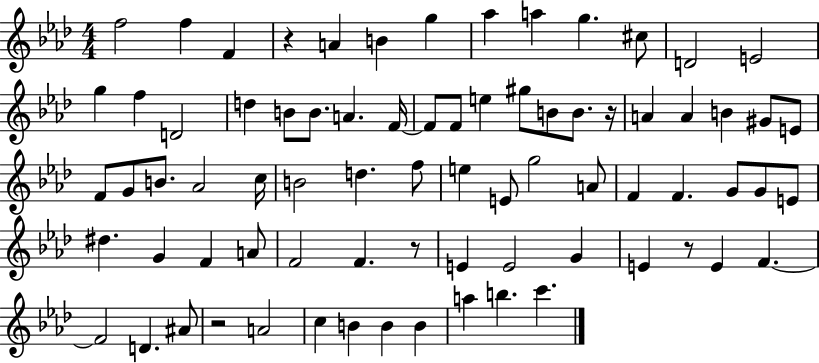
X:1
T:
M:4/4
L:1/8
K:Ab
f4 f2 F2 | z2 =A2 =B2 g2 | a2 =a2 g3 ^c | =D4 =E4 |
g2 f2 =D4 | =d2 =B =B3/2 =A3 F/2- | F F =e2 ^g =B =B3/2 z/2 | =A2 =A2 =B2 ^G =E |
F G =B3/2 A4 c/2 | =B4 =d3 f | =e2 =E g4 =A | F2 F3 G G =E |
^d3 G2 F2 =A | F4 F3 z | =E2 =E4 G2 | =E2 z =E2 F3- |
F4 =D3 ^A | z4 =A4 | c2 =B2 =B2 =B2 | =a2 =b3 c'3 |]